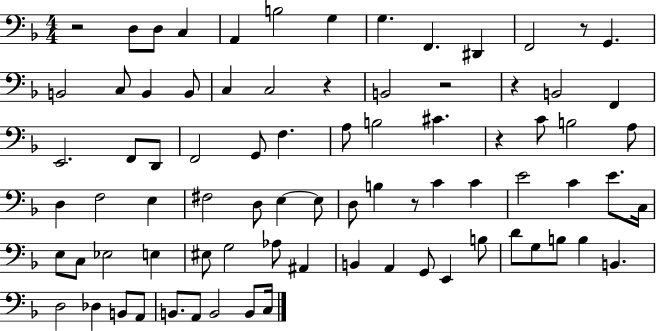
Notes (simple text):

R/h D3/e D3/e C3/q A2/q B3/h G3/q G3/q. F2/q. D#2/q F2/h R/e G2/q. B2/h C3/e B2/q B2/e C3/q C3/h R/q B2/h R/h R/q B2/h F2/q E2/h. F2/e D2/e F2/h G2/e F3/q. A3/e B3/h C#4/q. R/q C4/e B3/h A3/e D3/q F3/h E3/q F#3/h D3/e E3/q E3/e D3/e B3/q R/e C4/q C4/q E4/h C4/q E4/e. C3/s E3/e C3/e Eb3/h E3/q E#3/e G3/h Ab3/e A#2/q B2/q A2/q G2/e E2/q B3/e D4/e G3/e B3/e B3/q B2/q. D3/h Db3/q B2/e A2/e B2/e. A2/e B2/h B2/e C3/s